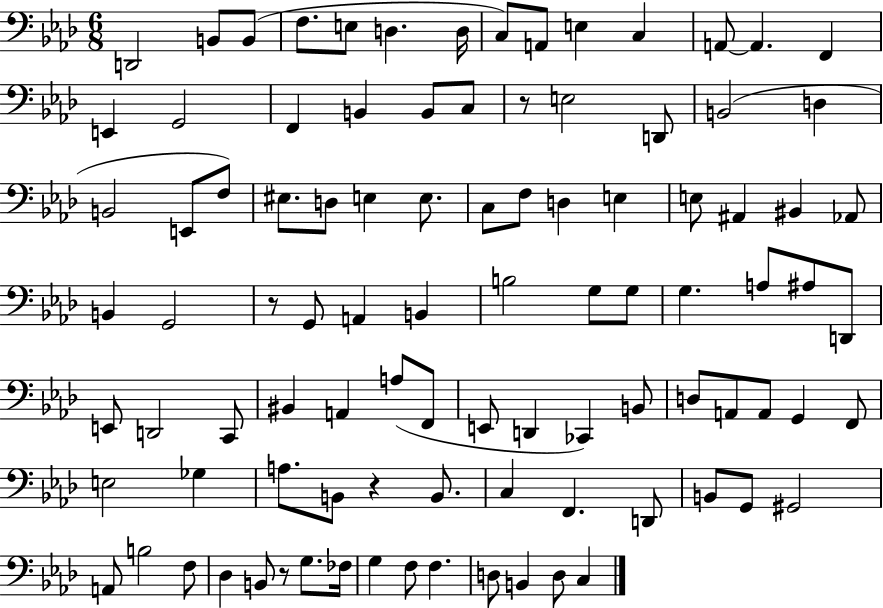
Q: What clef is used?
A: bass